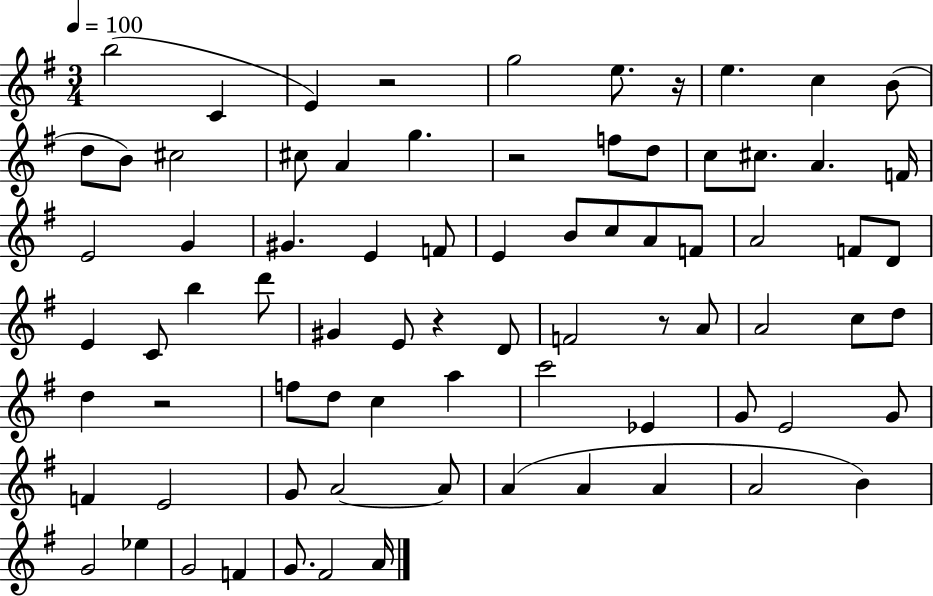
B5/h C4/q E4/q R/h G5/h E5/e. R/s E5/q. C5/q B4/e D5/e B4/e C#5/h C#5/e A4/q G5/q. R/h F5/e D5/e C5/e C#5/e. A4/q. F4/s E4/h G4/q G#4/q. E4/q F4/e E4/q B4/e C5/e A4/e F4/e A4/h F4/e D4/e E4/q C4/e B5/q D6/e G#4/q E4/e R/q D4/e F4/h R/e A4/e A4/h C5/e D5/e D5/q R/h F5/e D5/e C5/q A5/q C6/h Eb4/q G4/e E4/h G4/e F4/q E4/h G4/e A4/h A4/e A4/q A4/q A4/q A4/h B4/q G4/h Eb5/q G4/h F4/q G4/e. F#4/h A4/s